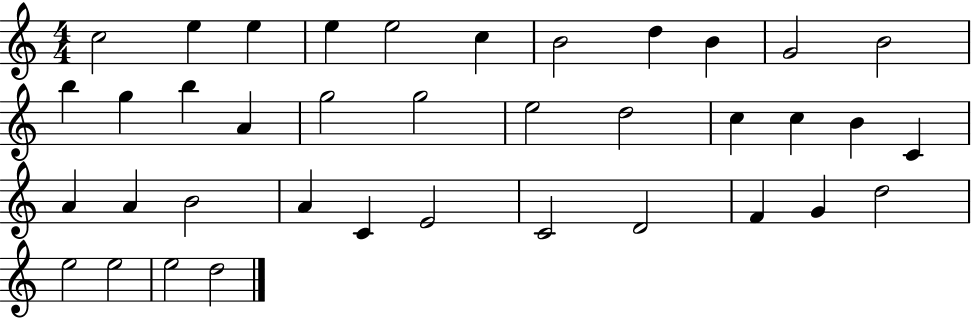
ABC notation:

X:1
T:
M:4/4
L:1/8
K:C
c4 e2 e2 | e2 e4 c2 | B4 d2 B2 | G4 B4 |
b2 g2 b2 A2 | g4 g4 | e4 d4 | c2 c2 B2 C2 |
A2 A2 B4 | A2 C2 E4 | C4 D4 | F2 G2 d4 |
e4 e4 | e4 d4 |]